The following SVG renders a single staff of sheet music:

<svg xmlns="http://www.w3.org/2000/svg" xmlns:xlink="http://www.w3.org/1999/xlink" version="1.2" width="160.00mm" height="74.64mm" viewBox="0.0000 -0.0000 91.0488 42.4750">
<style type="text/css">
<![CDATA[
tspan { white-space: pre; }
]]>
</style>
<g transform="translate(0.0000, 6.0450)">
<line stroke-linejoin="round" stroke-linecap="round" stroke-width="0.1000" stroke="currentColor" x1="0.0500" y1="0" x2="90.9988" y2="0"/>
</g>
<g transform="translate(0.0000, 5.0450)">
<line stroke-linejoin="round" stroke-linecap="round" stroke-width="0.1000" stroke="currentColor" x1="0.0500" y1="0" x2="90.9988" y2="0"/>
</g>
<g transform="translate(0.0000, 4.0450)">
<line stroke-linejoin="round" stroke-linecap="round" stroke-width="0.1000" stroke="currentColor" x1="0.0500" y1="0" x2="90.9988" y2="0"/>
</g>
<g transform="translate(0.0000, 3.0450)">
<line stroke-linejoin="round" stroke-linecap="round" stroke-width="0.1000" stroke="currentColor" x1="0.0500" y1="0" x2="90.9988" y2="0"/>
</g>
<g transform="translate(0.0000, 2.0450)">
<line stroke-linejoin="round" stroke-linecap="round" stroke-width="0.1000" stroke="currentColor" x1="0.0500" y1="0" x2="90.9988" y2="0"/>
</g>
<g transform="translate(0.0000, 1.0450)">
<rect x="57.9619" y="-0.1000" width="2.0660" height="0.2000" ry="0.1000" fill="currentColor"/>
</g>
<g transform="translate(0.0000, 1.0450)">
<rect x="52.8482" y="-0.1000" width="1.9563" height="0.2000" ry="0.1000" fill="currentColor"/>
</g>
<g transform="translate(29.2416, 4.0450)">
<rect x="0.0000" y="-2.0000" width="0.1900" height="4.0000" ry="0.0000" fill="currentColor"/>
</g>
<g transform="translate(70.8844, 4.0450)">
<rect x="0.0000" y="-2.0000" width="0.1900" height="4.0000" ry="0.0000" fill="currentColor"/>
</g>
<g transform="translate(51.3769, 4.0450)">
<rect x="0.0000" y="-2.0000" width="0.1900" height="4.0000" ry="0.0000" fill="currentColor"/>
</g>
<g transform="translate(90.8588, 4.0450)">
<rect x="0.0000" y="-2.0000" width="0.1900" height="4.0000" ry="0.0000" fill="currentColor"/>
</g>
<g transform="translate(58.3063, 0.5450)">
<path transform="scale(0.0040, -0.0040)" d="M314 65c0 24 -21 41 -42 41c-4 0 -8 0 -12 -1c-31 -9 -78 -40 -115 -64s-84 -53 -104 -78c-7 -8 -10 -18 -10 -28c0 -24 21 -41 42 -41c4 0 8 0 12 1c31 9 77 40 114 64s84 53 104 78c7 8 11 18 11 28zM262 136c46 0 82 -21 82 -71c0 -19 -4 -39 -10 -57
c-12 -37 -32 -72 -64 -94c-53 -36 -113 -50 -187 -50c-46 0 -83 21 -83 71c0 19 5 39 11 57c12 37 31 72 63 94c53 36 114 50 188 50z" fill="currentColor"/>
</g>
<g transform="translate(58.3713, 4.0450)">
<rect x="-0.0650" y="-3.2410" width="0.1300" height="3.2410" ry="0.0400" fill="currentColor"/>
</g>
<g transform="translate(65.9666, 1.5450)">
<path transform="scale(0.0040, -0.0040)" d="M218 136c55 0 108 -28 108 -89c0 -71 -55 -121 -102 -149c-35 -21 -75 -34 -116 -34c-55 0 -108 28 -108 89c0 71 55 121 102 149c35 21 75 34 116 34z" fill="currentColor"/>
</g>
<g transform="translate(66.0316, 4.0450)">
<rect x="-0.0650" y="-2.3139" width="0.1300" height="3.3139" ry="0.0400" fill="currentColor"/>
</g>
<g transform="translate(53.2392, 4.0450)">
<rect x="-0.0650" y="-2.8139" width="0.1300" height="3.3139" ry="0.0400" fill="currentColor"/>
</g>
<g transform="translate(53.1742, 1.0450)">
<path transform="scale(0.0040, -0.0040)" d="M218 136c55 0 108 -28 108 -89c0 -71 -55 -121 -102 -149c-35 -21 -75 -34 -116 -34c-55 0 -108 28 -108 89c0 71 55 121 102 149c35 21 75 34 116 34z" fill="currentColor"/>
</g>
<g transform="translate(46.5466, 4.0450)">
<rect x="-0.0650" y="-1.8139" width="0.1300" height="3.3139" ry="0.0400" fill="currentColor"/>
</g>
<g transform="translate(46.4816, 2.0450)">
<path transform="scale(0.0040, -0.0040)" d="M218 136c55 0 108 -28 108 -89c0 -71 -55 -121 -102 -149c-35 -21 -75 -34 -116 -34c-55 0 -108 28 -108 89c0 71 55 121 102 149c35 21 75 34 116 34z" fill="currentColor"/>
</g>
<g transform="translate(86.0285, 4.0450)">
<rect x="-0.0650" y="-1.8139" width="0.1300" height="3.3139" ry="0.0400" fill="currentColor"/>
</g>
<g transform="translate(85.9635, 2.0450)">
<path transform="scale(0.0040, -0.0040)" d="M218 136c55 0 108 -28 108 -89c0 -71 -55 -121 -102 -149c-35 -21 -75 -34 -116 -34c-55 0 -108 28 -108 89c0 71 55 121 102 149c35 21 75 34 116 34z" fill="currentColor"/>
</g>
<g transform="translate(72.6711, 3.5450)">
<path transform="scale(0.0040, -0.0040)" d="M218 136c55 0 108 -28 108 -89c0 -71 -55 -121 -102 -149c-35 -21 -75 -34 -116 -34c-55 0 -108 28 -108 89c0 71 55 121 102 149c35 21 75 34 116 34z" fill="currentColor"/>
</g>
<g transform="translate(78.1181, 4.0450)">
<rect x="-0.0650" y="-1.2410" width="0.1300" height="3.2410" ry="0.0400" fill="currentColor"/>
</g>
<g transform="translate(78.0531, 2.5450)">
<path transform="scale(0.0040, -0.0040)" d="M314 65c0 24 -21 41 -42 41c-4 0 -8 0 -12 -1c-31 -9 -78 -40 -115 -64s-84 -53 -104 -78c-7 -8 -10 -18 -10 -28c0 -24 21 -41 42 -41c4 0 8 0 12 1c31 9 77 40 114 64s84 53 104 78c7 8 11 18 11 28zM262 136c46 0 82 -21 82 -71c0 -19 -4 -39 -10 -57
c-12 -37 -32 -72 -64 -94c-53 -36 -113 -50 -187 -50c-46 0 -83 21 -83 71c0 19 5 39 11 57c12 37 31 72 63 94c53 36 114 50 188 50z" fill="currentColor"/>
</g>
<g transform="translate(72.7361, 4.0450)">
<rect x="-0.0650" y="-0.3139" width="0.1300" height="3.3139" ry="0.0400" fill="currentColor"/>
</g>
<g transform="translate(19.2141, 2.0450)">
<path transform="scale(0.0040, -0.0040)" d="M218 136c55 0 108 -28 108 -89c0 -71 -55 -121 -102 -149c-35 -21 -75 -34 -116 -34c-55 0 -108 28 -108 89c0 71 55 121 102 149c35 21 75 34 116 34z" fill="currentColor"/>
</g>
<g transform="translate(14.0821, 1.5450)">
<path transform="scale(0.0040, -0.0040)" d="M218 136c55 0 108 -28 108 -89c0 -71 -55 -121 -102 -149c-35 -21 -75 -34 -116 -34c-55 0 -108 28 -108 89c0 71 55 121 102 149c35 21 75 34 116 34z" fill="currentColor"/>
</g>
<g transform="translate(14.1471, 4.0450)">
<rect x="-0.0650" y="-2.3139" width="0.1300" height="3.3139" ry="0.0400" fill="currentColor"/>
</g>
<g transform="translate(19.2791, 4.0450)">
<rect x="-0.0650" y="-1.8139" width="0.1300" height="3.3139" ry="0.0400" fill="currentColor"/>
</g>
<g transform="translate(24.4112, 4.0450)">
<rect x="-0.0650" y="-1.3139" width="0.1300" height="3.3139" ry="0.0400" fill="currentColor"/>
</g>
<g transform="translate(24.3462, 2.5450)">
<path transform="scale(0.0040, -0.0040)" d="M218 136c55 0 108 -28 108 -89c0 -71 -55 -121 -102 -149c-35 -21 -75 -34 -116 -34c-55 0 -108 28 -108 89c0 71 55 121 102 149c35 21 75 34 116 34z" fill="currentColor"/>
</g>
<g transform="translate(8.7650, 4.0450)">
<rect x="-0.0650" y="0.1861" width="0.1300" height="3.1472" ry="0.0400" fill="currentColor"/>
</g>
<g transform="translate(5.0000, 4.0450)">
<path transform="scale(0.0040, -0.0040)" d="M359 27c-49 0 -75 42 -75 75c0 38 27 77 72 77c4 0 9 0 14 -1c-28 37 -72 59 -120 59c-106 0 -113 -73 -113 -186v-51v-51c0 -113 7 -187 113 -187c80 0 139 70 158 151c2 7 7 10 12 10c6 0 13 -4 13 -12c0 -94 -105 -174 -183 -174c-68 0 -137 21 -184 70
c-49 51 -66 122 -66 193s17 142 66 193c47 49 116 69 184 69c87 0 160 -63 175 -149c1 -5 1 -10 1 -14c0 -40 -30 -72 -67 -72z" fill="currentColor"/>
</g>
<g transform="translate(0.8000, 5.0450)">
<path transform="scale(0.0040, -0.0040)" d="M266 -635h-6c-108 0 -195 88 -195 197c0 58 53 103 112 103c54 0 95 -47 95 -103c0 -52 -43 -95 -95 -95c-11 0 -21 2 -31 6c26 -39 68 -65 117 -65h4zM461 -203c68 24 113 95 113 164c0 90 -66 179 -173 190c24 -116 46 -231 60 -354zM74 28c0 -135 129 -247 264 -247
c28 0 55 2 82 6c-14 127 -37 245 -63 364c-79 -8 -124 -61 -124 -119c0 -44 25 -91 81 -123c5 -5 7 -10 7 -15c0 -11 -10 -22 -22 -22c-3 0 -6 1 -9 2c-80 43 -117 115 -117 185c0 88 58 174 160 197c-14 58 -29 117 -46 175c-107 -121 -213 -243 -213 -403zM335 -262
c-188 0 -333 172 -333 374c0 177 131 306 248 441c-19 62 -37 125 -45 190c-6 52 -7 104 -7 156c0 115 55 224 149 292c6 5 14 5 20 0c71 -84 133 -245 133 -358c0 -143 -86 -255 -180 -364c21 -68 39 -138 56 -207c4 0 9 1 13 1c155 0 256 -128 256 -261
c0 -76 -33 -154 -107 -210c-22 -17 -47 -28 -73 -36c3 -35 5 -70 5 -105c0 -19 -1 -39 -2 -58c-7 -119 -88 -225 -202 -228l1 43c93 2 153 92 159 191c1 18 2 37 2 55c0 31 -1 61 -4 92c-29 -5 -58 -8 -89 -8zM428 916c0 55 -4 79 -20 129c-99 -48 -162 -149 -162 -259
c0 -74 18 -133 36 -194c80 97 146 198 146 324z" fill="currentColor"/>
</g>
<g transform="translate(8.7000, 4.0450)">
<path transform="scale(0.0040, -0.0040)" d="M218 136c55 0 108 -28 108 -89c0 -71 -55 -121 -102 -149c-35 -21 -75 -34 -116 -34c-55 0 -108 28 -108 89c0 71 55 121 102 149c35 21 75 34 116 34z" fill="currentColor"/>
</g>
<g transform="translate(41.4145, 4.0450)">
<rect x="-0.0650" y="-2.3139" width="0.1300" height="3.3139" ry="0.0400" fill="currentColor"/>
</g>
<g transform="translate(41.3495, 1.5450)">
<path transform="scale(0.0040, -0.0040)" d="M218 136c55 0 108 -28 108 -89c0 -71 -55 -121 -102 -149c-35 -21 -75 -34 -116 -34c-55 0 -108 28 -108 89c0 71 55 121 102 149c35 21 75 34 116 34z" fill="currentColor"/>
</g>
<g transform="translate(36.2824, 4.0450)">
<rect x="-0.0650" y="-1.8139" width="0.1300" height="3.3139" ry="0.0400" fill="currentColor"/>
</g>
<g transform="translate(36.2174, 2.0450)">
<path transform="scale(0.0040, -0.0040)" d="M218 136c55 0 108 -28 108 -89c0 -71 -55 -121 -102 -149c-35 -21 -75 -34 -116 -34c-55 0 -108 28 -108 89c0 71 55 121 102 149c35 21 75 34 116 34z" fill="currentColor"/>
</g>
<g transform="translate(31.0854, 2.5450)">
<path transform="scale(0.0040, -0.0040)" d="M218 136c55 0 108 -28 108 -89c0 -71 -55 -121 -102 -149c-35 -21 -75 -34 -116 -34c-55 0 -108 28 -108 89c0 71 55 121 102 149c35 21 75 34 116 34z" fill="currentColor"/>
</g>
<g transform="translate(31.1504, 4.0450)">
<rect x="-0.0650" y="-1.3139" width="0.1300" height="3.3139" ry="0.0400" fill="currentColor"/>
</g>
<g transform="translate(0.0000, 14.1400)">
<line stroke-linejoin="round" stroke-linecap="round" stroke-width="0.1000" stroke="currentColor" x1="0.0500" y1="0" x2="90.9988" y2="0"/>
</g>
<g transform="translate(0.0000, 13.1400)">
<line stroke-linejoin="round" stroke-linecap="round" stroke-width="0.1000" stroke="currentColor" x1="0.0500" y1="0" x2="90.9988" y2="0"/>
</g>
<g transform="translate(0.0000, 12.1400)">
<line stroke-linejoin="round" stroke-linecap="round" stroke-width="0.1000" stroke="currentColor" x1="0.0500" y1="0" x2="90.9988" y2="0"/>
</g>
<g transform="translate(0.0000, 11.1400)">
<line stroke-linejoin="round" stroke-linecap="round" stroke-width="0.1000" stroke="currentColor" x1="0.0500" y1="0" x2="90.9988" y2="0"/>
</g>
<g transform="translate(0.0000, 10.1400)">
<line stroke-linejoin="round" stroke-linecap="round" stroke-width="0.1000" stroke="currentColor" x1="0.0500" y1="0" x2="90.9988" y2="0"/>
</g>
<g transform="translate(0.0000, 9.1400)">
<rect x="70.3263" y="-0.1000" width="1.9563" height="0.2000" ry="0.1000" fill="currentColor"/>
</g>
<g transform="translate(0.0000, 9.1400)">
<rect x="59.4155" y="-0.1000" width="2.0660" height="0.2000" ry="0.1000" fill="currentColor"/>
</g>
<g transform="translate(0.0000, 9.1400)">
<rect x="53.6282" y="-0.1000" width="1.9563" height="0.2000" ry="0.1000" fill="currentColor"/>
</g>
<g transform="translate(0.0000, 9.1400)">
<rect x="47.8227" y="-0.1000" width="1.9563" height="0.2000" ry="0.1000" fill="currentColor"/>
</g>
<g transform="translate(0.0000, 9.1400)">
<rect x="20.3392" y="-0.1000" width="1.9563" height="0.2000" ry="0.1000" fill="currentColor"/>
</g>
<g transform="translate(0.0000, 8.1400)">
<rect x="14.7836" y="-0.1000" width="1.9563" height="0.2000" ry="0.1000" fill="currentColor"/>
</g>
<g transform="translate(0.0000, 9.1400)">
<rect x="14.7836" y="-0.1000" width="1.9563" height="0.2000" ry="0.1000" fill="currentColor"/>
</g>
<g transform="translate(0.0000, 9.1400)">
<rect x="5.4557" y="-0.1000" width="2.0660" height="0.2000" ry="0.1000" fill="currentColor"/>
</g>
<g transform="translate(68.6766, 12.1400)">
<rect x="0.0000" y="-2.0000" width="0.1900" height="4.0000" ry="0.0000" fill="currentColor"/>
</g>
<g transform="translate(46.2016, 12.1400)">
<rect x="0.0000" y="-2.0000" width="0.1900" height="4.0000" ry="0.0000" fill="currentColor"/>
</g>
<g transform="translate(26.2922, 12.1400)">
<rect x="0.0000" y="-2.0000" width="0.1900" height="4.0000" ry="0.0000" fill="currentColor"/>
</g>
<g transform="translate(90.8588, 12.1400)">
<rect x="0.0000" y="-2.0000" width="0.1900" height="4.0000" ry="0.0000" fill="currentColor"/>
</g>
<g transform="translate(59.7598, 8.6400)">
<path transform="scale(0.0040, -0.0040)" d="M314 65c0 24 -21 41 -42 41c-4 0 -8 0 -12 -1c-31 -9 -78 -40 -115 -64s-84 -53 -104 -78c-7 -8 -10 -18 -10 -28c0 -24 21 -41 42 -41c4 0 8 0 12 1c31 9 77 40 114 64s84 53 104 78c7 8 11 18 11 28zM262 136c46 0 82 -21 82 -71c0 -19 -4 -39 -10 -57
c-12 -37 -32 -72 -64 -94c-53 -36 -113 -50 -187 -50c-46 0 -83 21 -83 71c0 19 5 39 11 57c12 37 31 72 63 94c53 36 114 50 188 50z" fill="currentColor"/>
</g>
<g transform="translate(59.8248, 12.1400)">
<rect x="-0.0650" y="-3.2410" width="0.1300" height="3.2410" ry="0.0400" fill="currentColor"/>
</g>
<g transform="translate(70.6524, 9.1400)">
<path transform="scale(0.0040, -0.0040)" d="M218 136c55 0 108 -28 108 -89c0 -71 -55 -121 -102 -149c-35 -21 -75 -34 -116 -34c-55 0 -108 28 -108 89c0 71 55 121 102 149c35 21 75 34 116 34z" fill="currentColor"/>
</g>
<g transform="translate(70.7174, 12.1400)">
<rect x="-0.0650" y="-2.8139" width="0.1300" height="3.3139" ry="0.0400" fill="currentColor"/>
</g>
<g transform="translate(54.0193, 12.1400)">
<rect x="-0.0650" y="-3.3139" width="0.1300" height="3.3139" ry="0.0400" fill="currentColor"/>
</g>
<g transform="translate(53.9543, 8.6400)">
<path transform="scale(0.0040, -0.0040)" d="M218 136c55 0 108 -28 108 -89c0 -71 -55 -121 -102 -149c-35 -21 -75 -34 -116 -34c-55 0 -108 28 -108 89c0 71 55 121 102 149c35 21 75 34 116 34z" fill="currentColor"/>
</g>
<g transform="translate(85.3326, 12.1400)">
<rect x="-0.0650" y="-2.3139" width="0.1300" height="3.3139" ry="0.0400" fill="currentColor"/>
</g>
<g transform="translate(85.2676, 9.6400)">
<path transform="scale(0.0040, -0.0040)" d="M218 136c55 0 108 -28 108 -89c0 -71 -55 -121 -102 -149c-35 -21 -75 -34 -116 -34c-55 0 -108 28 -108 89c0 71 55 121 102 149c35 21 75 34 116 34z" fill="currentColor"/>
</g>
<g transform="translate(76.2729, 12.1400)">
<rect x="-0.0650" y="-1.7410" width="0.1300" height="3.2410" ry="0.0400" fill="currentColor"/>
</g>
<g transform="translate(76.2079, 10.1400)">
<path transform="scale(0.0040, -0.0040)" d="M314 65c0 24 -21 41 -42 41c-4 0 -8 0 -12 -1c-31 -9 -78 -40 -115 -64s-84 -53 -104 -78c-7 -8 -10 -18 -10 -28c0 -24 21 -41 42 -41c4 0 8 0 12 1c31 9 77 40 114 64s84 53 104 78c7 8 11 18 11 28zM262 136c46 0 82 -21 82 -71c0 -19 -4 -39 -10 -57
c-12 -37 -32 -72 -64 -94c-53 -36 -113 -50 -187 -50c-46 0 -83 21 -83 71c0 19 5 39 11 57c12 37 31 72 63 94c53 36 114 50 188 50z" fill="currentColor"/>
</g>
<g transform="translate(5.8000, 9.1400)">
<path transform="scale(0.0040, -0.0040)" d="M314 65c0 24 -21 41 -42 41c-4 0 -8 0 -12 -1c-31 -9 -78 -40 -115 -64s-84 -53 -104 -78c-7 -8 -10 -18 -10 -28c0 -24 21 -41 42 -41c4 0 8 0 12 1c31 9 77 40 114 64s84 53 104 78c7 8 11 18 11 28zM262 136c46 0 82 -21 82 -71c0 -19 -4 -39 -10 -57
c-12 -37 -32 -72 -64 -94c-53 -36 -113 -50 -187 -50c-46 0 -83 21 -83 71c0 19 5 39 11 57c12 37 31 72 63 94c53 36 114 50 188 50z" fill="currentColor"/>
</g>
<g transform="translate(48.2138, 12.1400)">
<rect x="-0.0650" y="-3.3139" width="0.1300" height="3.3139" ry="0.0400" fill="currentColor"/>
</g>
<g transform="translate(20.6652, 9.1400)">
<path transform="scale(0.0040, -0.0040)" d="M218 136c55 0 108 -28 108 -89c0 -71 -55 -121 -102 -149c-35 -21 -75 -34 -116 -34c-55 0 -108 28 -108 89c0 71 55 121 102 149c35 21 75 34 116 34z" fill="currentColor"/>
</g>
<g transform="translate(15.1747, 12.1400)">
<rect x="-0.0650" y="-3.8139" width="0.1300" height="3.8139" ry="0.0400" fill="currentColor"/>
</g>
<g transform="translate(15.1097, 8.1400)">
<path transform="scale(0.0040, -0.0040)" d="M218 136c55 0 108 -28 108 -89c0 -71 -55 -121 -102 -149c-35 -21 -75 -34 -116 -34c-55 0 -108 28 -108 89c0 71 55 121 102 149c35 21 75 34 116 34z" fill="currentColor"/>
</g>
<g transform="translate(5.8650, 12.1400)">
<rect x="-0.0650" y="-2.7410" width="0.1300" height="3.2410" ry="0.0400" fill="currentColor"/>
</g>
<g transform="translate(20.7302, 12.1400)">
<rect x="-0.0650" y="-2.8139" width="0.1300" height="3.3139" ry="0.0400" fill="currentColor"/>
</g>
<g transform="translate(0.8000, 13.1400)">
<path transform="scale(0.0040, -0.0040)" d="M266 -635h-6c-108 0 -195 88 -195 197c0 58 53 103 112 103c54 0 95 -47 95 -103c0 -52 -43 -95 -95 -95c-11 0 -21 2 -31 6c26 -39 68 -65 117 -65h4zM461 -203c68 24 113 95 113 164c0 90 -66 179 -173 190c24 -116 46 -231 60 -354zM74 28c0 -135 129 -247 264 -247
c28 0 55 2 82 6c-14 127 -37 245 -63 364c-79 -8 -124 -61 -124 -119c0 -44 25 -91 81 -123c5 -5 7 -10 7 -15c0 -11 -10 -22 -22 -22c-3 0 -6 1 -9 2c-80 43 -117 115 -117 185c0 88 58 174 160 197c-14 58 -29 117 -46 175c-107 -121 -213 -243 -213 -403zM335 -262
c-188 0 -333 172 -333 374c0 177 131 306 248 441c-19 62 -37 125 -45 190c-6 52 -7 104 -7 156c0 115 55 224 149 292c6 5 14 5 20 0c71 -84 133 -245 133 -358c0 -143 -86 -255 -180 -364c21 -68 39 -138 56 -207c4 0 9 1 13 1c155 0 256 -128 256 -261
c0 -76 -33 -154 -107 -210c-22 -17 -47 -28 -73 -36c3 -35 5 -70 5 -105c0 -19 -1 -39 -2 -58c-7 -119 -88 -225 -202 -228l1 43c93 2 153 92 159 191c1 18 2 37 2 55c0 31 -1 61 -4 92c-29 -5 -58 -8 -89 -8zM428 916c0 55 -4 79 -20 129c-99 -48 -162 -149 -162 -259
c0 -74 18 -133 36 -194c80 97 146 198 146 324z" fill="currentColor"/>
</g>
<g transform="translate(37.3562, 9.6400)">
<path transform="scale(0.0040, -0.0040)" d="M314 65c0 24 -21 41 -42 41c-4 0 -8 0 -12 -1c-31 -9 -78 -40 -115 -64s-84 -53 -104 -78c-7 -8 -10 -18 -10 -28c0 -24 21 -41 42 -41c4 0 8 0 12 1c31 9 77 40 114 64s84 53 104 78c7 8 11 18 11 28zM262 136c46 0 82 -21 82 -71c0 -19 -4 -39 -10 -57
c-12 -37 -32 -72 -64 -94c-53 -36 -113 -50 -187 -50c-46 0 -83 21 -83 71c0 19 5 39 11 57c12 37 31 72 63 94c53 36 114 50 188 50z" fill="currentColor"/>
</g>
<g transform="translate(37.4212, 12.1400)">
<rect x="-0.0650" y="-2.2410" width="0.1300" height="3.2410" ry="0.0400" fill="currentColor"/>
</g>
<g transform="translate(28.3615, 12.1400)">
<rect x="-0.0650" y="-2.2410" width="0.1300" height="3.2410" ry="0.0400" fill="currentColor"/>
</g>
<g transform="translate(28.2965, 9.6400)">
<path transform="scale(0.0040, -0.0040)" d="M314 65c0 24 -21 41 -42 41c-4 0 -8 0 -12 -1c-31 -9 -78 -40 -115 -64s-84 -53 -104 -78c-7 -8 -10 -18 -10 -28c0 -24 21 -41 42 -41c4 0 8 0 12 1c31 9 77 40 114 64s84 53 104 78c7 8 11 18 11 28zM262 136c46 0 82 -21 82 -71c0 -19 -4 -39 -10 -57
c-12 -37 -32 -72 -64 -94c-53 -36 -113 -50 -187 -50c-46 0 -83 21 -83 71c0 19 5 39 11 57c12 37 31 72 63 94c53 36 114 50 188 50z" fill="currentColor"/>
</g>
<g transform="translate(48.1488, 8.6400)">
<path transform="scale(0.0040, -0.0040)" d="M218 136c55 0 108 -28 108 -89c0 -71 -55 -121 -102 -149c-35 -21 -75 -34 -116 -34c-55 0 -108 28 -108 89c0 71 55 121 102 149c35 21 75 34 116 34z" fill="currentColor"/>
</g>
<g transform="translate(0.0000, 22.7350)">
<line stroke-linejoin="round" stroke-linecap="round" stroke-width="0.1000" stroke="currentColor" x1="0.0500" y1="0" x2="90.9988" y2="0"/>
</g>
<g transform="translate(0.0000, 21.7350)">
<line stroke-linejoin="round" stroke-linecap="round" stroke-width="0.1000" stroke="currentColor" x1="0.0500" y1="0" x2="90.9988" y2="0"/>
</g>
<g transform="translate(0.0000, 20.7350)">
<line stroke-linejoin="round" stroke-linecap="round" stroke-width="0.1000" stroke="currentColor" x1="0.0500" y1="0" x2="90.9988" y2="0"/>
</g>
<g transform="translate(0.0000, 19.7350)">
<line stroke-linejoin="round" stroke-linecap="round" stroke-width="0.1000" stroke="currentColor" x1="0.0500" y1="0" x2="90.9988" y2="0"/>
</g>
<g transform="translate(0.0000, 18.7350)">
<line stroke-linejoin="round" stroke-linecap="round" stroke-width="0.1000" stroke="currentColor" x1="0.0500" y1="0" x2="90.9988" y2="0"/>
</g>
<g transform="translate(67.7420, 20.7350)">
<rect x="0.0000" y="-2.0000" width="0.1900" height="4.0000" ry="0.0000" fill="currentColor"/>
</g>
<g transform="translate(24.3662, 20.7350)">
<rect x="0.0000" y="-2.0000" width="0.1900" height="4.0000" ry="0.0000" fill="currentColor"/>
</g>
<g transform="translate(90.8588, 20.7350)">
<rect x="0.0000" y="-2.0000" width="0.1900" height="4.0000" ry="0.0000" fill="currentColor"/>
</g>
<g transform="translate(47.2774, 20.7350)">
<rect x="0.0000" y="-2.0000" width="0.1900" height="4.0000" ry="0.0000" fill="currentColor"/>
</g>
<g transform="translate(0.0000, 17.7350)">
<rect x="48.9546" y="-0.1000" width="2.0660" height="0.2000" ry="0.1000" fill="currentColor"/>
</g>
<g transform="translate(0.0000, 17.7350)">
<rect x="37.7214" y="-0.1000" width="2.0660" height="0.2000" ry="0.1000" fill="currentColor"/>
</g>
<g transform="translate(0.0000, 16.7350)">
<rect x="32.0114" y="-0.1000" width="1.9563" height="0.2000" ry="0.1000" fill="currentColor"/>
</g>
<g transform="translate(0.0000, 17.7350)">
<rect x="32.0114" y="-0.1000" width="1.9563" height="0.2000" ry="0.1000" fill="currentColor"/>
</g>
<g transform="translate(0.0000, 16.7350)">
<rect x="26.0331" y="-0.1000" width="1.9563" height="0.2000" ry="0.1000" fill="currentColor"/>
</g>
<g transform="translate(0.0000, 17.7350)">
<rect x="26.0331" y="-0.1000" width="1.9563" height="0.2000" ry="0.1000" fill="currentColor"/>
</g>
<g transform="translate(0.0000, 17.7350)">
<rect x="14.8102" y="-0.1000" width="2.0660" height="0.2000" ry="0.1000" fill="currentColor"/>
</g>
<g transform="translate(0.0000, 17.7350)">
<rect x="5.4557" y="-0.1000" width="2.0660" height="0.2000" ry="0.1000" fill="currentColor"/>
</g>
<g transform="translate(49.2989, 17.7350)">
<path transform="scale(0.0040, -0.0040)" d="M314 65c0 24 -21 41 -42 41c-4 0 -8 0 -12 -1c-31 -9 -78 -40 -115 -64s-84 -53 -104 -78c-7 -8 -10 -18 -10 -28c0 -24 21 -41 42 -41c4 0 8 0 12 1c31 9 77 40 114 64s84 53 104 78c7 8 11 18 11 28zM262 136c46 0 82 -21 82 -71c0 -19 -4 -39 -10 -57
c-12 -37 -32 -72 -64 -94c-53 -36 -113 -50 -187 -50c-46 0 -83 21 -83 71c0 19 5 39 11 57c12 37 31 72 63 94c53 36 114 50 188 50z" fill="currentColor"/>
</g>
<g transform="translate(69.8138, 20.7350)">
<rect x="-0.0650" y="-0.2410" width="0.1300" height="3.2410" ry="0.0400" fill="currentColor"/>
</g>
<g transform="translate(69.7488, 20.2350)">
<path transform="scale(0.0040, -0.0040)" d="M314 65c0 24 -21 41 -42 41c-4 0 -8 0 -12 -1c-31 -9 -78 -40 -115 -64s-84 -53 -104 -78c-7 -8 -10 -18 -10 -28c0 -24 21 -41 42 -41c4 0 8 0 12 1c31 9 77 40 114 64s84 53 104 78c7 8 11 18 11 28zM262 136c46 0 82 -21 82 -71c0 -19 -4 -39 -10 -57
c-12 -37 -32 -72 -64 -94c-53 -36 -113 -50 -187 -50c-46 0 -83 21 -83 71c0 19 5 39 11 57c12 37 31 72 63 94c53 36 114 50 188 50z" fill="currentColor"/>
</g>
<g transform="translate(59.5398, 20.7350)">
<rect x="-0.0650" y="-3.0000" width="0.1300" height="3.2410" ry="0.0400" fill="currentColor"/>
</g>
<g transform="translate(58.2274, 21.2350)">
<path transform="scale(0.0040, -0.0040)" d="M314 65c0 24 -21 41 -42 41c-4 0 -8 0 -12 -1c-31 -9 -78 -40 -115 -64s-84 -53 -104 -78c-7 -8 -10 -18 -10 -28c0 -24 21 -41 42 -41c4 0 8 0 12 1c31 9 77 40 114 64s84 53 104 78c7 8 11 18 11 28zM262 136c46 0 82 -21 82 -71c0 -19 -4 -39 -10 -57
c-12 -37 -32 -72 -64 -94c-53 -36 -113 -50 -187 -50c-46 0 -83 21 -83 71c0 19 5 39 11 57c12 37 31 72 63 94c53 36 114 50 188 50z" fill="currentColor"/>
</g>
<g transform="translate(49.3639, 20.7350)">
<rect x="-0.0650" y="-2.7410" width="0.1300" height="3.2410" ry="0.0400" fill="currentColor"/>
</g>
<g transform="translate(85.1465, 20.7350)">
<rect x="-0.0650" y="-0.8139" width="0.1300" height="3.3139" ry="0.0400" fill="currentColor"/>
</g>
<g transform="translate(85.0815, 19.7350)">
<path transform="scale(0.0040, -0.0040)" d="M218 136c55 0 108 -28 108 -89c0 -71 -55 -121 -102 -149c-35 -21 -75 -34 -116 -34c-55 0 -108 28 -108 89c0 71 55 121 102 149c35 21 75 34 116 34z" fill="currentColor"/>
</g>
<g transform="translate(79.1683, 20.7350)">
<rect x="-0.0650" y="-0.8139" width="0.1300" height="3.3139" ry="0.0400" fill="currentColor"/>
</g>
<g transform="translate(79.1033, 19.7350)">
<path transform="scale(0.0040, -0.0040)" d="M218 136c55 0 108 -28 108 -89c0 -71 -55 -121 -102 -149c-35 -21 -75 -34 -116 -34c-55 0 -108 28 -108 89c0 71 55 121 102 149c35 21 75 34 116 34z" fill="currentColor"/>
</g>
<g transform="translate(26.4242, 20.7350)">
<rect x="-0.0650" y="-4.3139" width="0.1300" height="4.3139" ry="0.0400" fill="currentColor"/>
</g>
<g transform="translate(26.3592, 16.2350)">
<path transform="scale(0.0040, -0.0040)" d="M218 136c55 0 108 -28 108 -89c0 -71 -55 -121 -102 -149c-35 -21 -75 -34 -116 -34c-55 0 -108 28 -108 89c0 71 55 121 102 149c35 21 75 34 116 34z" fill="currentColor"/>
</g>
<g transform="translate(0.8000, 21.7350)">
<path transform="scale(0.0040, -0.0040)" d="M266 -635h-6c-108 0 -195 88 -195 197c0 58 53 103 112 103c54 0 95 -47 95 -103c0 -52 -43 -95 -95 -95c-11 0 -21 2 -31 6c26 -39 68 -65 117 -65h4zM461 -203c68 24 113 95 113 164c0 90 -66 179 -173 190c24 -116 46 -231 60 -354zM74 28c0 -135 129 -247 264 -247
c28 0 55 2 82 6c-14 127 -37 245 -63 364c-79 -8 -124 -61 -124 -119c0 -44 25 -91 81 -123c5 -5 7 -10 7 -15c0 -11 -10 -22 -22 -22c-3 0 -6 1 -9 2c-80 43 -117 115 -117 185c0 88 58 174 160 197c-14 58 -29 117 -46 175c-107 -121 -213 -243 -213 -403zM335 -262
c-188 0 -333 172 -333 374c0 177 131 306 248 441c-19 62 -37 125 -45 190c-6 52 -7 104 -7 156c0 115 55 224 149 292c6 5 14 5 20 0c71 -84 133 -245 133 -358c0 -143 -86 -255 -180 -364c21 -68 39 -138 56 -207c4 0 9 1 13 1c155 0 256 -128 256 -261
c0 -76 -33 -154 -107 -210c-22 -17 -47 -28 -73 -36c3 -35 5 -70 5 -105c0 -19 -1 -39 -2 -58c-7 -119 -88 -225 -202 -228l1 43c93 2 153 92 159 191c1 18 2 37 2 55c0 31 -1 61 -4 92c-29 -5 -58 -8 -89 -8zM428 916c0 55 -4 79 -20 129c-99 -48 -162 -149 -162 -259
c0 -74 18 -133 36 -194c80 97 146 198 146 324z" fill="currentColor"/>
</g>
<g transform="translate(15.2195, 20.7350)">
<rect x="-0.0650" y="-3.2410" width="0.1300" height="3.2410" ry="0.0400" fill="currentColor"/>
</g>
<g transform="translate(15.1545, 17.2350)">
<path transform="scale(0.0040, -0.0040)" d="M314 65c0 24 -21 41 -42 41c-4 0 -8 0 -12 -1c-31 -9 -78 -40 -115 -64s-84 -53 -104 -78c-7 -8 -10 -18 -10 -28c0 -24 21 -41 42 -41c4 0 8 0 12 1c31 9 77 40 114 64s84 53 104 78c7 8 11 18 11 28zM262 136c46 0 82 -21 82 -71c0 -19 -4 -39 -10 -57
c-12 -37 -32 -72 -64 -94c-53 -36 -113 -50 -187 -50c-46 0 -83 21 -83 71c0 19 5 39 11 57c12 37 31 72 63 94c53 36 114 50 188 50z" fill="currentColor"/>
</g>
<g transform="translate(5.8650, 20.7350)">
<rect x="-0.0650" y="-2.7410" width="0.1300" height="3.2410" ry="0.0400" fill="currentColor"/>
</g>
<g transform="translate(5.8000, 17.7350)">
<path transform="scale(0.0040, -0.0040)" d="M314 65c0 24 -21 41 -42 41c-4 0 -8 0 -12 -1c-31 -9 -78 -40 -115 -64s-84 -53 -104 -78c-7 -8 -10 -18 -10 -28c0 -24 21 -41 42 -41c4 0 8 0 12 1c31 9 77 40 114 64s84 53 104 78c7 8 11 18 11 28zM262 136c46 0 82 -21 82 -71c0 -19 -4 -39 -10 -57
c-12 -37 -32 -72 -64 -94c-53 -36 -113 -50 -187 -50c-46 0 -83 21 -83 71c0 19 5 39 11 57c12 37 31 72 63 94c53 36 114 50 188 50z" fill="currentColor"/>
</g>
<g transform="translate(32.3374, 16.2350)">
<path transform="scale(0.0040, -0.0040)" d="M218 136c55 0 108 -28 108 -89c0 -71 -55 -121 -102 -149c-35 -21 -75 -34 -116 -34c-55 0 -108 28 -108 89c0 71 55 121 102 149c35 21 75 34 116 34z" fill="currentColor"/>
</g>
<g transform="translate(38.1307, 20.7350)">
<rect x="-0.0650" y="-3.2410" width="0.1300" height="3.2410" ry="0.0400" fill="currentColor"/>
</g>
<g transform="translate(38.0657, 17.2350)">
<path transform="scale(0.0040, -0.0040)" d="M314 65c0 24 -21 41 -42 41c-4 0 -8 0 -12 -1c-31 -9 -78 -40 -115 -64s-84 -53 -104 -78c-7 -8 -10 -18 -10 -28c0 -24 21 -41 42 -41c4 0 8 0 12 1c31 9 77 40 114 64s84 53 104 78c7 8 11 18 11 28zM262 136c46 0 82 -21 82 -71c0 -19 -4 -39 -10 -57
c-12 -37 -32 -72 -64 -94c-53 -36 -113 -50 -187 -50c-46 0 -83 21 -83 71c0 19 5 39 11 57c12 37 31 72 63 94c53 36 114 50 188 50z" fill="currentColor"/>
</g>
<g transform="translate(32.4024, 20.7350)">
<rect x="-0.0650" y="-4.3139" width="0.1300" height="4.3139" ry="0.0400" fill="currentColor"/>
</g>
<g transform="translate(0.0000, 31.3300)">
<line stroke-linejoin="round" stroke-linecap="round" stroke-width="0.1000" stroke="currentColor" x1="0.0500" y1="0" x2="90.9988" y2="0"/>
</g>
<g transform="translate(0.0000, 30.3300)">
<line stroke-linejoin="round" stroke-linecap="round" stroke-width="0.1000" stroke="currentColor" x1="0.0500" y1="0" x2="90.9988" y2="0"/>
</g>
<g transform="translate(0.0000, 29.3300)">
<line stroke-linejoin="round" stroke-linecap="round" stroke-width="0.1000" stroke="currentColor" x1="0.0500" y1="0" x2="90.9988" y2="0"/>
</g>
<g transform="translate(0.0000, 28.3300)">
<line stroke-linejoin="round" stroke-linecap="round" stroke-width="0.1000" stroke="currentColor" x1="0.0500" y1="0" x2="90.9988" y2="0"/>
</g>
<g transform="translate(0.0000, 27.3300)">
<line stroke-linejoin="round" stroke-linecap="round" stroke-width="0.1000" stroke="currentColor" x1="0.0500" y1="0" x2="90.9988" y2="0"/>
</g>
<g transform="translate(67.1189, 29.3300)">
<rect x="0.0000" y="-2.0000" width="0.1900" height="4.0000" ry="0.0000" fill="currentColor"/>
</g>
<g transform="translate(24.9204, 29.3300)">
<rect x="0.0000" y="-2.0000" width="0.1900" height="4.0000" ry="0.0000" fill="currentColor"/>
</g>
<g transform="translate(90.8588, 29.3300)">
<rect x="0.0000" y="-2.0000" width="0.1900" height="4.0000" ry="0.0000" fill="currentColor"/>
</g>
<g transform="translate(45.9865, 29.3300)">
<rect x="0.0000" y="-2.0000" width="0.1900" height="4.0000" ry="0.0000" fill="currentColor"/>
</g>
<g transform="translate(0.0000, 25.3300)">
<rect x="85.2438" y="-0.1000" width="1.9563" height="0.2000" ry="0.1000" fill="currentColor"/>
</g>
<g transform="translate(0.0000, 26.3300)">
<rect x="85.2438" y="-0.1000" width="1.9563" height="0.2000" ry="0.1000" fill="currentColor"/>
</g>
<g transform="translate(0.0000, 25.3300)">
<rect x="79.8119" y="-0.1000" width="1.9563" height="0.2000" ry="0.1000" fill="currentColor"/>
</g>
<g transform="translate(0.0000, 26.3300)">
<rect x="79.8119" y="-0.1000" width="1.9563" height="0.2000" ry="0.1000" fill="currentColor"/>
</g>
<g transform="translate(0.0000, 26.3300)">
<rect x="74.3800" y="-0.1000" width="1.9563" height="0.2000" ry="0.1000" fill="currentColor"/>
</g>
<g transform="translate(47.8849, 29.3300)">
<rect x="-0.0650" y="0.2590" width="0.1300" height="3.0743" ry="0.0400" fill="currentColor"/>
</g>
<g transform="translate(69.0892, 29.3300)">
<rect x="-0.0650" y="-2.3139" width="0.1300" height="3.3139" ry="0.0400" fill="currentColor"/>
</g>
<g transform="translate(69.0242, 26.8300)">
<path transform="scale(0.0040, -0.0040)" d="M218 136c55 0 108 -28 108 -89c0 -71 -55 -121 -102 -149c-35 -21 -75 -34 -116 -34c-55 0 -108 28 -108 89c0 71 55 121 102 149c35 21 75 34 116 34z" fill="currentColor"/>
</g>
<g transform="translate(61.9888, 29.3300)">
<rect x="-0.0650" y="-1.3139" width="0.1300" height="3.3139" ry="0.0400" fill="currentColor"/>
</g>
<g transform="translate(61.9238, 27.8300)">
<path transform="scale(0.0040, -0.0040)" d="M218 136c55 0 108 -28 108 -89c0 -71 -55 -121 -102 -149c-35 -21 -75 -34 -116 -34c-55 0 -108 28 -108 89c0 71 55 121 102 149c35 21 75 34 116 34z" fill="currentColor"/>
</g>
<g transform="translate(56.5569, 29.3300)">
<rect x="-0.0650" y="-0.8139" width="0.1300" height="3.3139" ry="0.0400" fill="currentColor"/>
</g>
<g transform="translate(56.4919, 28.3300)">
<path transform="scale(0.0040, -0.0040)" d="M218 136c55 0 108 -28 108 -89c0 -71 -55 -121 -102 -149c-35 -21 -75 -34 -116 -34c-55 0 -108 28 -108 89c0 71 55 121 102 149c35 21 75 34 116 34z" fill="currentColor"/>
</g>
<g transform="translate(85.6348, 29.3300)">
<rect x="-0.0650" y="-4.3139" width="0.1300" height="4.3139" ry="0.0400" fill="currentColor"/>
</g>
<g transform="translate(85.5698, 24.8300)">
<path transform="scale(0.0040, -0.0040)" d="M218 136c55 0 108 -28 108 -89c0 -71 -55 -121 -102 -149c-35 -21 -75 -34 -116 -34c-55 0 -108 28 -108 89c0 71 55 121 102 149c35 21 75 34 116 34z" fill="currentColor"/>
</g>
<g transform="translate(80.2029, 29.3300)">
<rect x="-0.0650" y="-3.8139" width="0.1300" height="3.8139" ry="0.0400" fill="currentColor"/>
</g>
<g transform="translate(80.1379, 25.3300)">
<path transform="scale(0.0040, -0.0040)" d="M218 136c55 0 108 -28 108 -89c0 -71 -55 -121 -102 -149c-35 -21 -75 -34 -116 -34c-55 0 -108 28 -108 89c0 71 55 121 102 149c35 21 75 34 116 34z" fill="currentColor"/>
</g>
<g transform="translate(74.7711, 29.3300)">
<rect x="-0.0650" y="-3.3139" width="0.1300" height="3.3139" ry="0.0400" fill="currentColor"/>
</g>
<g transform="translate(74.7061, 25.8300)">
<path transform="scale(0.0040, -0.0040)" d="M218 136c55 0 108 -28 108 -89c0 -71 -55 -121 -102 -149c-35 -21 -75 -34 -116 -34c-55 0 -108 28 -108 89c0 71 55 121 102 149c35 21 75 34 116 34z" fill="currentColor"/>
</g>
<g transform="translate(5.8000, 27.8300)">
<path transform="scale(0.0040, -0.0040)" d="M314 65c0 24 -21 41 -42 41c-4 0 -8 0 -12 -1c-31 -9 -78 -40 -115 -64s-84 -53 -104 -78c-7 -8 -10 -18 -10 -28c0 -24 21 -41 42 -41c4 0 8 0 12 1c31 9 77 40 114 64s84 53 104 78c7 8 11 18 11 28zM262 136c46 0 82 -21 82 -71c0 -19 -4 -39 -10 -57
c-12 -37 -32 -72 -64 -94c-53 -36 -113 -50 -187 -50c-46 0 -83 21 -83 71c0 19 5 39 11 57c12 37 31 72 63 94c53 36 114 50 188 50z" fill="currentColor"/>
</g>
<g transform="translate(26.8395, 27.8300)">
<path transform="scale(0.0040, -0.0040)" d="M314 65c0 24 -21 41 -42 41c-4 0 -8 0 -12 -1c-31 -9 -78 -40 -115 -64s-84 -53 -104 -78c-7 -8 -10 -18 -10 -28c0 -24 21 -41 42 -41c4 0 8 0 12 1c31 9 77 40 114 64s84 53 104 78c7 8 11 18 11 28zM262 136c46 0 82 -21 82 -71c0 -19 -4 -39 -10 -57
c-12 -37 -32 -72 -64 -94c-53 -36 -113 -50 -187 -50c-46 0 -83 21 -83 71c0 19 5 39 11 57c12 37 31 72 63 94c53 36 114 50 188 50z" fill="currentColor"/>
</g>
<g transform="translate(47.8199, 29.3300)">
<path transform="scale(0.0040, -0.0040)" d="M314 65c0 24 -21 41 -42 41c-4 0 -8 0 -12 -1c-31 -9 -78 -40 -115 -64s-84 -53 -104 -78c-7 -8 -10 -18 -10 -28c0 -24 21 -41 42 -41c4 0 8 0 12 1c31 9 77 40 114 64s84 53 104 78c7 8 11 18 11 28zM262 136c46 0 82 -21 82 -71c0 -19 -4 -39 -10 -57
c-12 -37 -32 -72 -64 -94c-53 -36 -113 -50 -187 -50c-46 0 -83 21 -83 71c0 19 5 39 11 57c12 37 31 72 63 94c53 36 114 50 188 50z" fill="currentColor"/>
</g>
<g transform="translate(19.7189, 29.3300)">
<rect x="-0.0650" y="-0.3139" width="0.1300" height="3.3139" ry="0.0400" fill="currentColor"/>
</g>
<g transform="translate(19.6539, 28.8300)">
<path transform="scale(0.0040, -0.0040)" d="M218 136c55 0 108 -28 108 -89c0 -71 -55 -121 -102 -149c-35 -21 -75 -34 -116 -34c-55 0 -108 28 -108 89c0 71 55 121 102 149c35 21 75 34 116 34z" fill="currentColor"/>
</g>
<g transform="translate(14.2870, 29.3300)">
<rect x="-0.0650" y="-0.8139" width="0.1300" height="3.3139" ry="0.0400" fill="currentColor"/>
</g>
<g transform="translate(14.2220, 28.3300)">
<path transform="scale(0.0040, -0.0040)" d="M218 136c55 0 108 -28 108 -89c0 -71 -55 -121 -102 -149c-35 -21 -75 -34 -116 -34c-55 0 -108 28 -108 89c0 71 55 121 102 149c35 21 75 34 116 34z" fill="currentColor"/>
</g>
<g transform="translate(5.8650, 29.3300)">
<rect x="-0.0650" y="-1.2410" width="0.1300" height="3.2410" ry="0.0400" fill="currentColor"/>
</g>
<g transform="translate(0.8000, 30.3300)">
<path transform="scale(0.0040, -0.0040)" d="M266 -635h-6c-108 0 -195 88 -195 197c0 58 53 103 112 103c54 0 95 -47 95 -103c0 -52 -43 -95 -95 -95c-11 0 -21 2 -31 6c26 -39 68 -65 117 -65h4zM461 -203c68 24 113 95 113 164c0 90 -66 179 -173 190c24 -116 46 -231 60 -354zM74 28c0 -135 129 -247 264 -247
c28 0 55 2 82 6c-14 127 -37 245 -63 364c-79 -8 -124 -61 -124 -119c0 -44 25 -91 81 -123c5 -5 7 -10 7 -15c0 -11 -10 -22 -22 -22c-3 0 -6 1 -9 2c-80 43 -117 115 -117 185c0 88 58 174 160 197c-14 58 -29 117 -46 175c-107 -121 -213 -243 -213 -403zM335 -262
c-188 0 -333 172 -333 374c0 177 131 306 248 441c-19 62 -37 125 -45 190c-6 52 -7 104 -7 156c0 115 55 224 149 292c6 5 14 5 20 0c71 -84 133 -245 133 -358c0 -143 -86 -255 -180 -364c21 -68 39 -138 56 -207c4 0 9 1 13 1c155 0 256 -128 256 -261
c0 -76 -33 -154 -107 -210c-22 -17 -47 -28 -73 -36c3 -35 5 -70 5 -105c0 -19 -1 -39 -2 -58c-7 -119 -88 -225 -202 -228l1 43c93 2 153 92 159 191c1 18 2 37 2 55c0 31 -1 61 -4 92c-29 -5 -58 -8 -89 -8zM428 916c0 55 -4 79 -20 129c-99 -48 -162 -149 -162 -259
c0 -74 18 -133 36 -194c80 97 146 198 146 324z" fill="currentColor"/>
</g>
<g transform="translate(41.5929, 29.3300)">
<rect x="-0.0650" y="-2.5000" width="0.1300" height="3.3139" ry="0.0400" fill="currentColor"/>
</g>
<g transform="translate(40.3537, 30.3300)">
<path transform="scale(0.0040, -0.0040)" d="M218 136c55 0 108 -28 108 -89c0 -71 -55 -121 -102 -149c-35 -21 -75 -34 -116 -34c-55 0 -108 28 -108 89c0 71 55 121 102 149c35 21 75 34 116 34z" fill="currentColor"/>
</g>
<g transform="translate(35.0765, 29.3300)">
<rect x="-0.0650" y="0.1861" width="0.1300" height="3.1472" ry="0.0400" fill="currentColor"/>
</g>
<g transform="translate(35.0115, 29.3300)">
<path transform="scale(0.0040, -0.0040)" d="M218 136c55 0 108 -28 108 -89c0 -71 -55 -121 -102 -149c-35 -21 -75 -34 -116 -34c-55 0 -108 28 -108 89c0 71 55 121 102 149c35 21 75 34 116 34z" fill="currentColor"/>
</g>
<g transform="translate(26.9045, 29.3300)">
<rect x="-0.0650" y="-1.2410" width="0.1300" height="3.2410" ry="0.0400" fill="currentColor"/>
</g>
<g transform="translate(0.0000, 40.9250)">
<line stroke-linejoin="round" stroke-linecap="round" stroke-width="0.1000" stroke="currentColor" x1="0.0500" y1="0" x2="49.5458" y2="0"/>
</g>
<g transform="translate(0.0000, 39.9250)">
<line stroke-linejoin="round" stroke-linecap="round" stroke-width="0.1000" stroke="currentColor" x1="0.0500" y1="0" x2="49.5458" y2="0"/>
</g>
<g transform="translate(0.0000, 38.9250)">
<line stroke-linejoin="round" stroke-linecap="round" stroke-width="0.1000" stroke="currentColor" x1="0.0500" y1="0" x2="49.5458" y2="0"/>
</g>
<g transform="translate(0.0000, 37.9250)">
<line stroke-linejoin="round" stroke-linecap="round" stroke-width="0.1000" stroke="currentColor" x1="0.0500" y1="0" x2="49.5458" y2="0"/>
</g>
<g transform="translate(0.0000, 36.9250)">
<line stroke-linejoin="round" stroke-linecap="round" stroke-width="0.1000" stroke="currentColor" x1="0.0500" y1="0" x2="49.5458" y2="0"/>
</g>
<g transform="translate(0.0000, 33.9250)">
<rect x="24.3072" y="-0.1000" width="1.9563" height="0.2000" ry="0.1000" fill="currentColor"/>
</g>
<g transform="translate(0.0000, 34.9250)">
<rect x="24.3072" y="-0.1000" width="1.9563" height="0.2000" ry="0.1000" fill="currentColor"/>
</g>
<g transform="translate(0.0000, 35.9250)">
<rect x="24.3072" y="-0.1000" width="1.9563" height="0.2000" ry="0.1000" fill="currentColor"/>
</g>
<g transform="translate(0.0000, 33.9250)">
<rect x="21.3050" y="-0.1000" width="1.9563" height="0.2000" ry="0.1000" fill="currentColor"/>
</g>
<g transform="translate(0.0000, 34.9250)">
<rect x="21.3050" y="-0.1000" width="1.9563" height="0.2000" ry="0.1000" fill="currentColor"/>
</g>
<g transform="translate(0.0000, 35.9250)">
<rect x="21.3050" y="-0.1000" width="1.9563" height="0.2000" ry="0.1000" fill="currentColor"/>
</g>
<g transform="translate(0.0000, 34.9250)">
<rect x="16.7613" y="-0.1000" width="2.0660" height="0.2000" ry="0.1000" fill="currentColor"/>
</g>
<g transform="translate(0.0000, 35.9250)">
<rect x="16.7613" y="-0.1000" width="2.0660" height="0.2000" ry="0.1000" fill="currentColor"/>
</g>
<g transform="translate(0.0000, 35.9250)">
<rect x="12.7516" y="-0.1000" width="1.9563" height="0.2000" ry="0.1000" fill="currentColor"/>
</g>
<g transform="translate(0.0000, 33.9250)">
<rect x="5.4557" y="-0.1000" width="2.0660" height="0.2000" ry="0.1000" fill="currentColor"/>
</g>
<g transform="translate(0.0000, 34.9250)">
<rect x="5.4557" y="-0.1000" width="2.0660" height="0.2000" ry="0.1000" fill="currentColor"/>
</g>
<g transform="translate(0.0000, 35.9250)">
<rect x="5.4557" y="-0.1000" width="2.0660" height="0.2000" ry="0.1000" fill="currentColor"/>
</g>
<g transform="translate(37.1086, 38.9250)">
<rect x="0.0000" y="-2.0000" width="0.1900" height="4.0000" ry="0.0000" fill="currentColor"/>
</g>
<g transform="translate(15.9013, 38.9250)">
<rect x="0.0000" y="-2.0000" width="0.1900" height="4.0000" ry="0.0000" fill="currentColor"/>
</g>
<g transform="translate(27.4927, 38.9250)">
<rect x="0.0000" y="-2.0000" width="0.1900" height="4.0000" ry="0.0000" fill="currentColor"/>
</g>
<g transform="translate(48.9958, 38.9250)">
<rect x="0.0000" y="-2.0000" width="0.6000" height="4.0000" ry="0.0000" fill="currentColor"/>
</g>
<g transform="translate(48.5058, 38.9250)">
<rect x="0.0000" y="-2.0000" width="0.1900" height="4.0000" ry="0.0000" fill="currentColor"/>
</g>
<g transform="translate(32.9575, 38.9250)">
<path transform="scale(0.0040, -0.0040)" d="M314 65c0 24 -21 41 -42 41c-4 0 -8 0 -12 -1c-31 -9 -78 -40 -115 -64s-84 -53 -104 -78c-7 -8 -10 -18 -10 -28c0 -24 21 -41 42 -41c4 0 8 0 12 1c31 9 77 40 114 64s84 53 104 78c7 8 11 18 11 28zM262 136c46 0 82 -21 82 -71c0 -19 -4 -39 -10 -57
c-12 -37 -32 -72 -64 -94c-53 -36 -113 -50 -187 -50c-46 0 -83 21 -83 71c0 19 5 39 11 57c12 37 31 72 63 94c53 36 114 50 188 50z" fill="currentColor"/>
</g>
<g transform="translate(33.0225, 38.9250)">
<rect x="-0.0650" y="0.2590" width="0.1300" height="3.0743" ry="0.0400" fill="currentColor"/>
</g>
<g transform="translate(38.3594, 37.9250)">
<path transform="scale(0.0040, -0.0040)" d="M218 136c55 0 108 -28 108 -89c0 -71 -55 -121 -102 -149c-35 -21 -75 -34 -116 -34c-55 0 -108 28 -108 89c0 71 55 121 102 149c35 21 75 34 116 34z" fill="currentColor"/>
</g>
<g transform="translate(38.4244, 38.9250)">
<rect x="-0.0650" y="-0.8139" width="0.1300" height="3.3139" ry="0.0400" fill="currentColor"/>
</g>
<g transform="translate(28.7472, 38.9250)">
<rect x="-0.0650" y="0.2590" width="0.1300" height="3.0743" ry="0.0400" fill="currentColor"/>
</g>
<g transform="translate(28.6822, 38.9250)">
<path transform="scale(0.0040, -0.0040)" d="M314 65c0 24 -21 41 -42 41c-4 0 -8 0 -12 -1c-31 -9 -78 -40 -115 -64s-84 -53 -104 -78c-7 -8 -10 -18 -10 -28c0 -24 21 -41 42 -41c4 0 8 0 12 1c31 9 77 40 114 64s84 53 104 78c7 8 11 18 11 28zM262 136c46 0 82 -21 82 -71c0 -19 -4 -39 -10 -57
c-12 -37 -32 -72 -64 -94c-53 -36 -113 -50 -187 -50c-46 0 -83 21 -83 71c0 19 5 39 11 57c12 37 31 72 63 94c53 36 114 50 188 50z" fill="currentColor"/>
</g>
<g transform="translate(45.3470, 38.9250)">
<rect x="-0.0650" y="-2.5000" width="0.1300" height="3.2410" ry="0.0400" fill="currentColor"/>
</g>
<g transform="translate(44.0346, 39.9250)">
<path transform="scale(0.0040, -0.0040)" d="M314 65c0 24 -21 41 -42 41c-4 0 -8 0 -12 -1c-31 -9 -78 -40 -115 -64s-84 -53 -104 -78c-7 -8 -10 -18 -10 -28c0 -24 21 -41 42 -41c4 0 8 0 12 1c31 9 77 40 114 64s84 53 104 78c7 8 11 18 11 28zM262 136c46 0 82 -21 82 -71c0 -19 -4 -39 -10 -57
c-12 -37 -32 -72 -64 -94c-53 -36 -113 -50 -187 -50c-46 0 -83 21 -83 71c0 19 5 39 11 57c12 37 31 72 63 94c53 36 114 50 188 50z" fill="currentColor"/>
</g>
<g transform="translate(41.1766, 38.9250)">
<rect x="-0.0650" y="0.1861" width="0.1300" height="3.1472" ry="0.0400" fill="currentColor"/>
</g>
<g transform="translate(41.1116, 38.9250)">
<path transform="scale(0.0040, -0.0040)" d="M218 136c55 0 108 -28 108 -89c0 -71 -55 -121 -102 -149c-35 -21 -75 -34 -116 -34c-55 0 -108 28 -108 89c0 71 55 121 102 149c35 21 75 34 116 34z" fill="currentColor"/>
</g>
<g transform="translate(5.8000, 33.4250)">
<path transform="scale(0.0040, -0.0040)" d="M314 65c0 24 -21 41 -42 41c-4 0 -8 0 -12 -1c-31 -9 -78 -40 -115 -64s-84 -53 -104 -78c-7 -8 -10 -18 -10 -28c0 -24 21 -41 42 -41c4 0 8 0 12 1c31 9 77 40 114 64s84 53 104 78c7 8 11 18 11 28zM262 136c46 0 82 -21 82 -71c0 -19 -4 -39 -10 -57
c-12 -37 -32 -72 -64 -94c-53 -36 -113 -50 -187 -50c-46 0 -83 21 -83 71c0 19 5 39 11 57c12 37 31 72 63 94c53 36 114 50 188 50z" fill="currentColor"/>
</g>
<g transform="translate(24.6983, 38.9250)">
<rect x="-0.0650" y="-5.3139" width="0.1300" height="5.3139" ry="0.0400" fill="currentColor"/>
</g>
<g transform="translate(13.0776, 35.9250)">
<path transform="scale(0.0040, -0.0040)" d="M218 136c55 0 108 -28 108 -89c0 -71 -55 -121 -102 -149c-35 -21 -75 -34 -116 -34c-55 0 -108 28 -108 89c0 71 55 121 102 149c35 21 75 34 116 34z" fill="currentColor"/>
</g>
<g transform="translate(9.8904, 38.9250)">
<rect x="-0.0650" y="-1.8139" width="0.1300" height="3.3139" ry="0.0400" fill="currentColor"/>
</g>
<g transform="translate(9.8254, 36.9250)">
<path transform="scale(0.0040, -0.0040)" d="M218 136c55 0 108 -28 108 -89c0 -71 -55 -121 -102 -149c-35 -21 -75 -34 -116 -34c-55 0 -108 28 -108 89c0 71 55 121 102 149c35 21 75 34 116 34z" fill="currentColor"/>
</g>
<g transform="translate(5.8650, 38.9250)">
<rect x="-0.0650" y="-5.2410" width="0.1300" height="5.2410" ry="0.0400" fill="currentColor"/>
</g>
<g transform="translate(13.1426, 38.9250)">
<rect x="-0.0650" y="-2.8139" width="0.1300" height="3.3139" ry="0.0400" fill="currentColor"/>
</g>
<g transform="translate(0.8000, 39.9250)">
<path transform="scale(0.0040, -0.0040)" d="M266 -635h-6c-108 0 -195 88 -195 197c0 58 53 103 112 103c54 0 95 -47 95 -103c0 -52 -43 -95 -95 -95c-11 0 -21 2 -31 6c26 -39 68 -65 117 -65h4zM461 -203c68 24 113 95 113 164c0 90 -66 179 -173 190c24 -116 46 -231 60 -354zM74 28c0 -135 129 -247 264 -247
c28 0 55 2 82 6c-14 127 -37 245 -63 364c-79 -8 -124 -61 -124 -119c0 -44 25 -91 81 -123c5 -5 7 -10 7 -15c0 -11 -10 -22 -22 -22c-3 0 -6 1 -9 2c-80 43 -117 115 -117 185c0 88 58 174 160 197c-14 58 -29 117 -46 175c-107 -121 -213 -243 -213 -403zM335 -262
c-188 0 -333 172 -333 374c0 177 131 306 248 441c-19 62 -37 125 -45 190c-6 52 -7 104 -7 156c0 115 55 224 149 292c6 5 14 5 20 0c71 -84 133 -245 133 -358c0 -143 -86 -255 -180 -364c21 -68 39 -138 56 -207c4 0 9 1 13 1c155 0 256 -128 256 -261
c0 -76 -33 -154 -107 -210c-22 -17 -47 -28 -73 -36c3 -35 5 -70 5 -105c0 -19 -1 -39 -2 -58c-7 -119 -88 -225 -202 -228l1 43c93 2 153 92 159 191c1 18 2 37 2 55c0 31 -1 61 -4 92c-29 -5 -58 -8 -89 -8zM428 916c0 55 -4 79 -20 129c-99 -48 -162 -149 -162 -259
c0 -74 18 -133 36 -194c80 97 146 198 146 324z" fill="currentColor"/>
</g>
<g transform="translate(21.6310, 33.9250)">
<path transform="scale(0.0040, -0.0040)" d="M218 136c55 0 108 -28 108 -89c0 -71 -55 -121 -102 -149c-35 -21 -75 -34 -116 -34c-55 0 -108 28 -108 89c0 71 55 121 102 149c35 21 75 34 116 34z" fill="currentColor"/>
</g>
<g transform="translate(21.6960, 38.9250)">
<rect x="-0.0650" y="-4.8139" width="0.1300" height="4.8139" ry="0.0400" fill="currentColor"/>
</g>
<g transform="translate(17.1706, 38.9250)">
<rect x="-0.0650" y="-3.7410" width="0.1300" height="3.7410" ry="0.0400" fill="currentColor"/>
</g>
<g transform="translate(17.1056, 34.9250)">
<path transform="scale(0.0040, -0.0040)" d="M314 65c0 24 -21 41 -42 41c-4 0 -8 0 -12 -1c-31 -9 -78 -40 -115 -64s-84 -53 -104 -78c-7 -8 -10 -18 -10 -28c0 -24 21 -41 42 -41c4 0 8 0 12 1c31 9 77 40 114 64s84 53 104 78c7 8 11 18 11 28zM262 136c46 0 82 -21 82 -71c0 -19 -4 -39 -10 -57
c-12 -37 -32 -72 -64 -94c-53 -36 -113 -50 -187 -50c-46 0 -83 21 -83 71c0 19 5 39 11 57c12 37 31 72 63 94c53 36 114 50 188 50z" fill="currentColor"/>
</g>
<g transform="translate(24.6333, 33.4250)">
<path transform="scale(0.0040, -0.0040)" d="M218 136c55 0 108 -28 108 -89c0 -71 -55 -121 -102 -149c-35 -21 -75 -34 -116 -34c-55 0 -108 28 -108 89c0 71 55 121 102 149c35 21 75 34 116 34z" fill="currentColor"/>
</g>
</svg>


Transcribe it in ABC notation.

X:1
T:
M:C
L:1/8
K:C
B2 g2 f2 e2 | e2 f2 g2 f2 | a2 b4 g2 | c2 e4 f2 |
a4 c'2 a2 | g4 g4 | b2 b2 b4 | a2 f4 g2 |
a4 b4 | d'2 d'2 b4 | a4 A4 | c4 d2 d2 |
e4 d2 c2 | e4 B2 G2 | B4 d2 e2 | g2 b2 c'2 d'2 |
f'4 f2 a2 | c'4 e'2 f'2 | B4 B4 | d2 B2 G4 |]